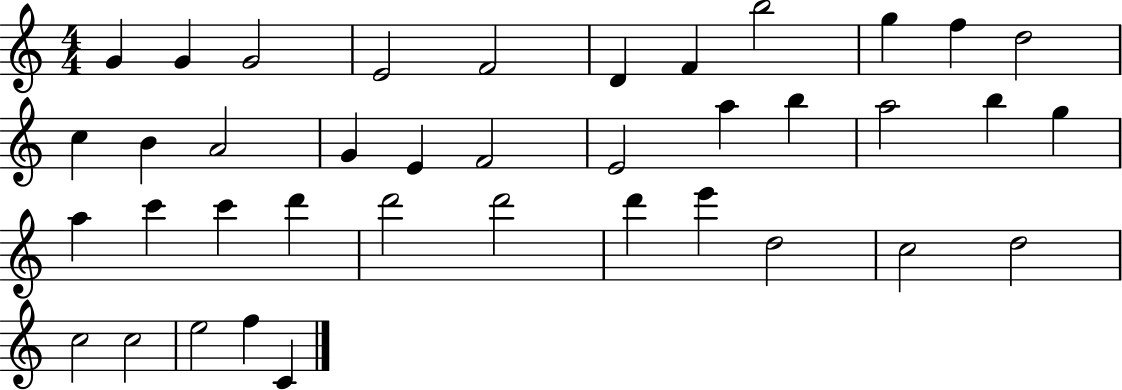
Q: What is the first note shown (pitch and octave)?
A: G4